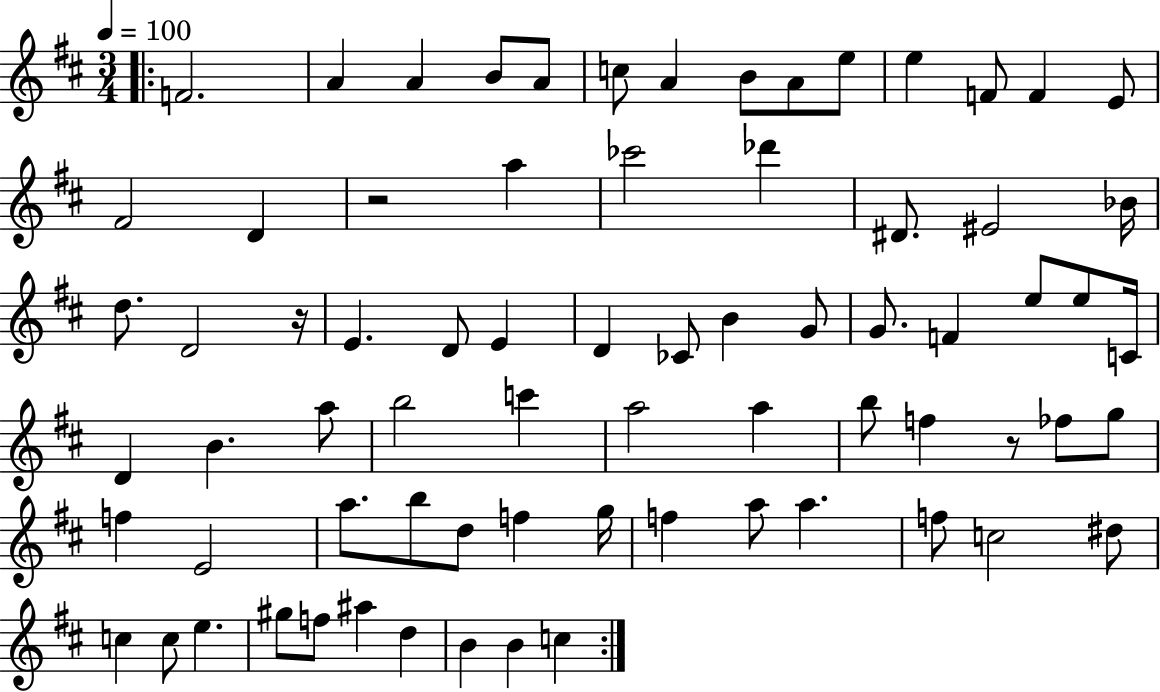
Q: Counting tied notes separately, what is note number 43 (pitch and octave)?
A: A5